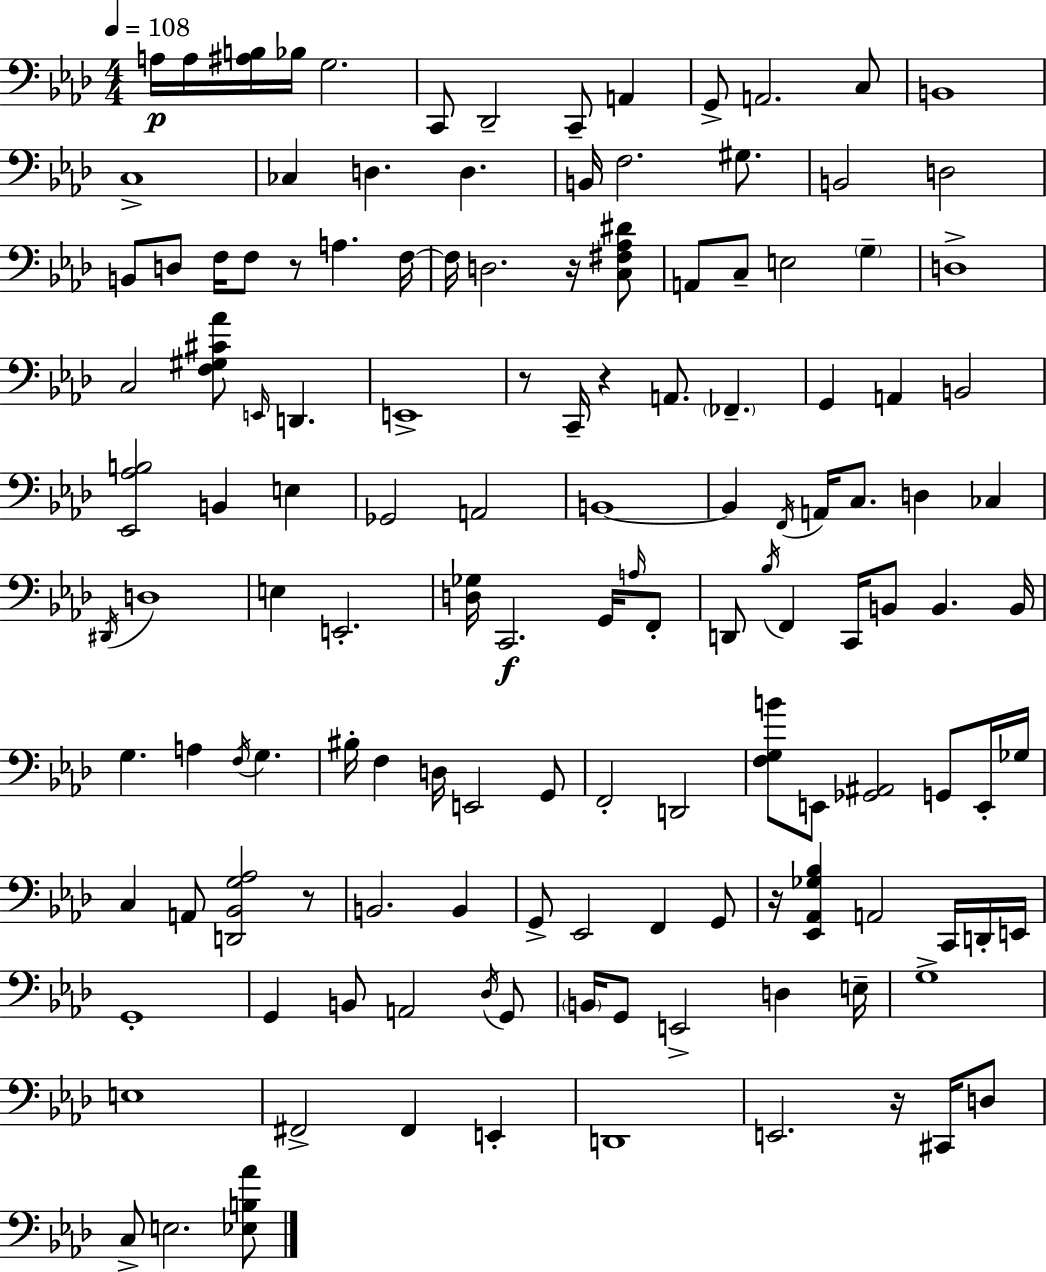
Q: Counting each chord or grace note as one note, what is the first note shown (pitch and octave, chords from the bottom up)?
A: A3